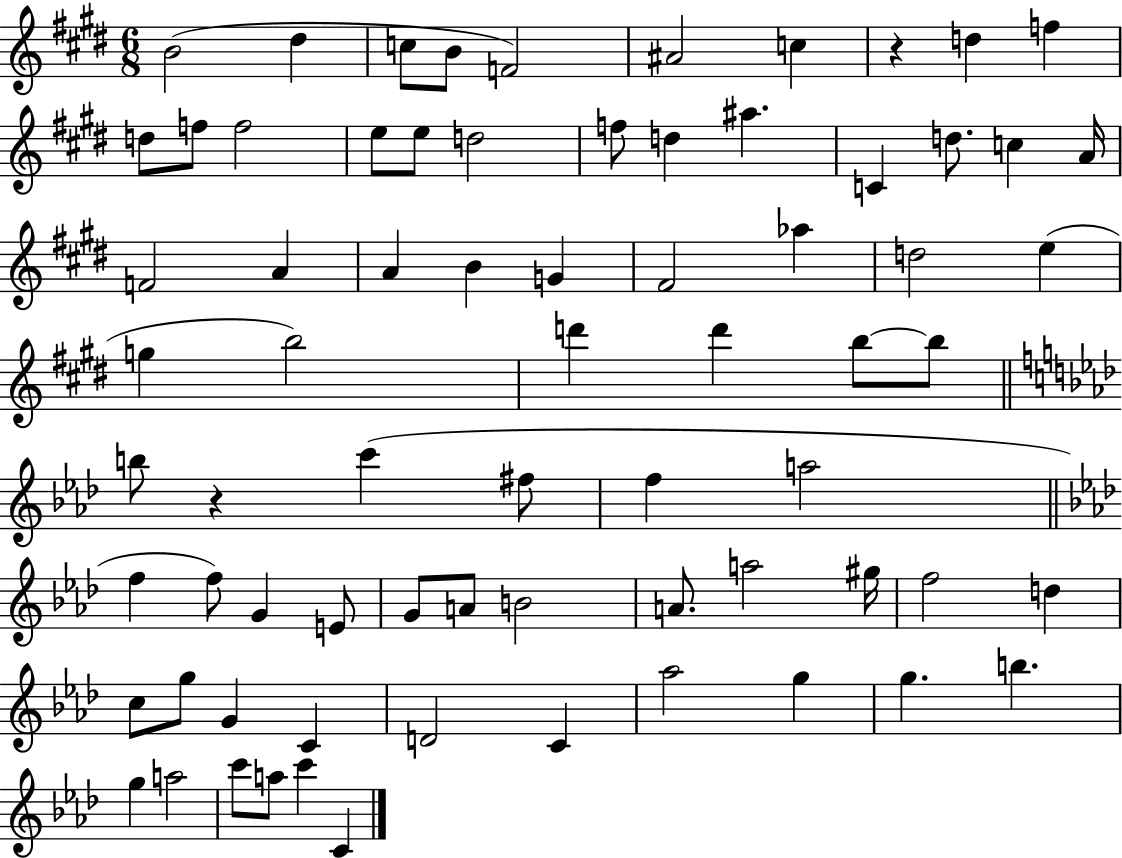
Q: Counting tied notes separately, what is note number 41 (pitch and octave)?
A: F5